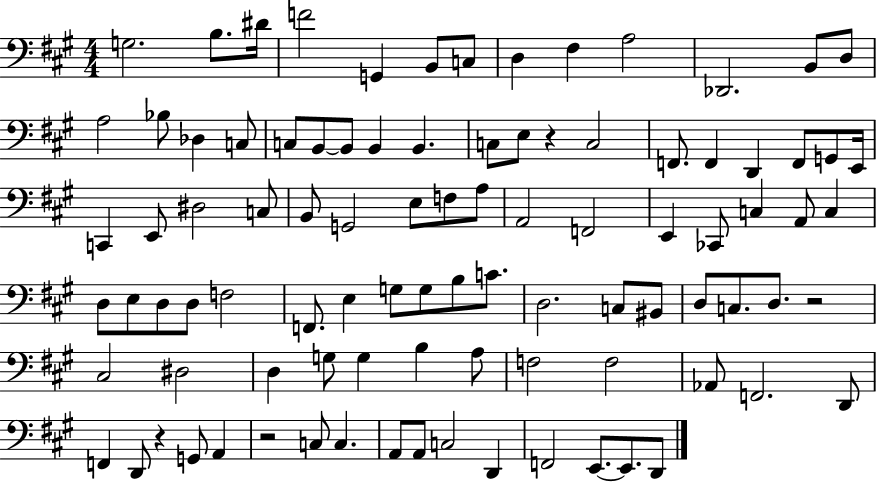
X:1
T:
M:4/4
L:1/8
K:A clef=bass
=G,6 B,3/2 ^D/2 | =F4 =G,,2 B,, =C, | D,2 F,2 A,4 | _D,,6 B,, =D, |
A,4 _B, _D,2 =C, | =C, B,,- B,, B,,2 B,,3 | =C, E, z2 =C,4 | =F,,3/2 =F,,2 D,,2 =F,, =G,, E,,/2 |
=C,,2 E,, ^D,4 =C, | B,, =G,,4 E, =F, A, | A,,4 =F,,4 | E,,2 _C,, =C,2 A,, =C,2 |
D, E, D, D, =F,4 | =F,,3/2 E,2 =G, =G, B, =C3/2 | D,6 =C, ^B,, | D, =C,3/2 D,3/2 z4 |
C,4 ^D,4 | D,2 =G, =G,2 B,2 A, | =F,4 =F,4 | _A,, =F,,6 D,, |
=F,,2 D,, z2 =G,, A,,2 | z4 =C, =C,3 | A,, A,, =C,4 D,,2 | =F,,4 E,,3/2- E,,3/2 D,, |]